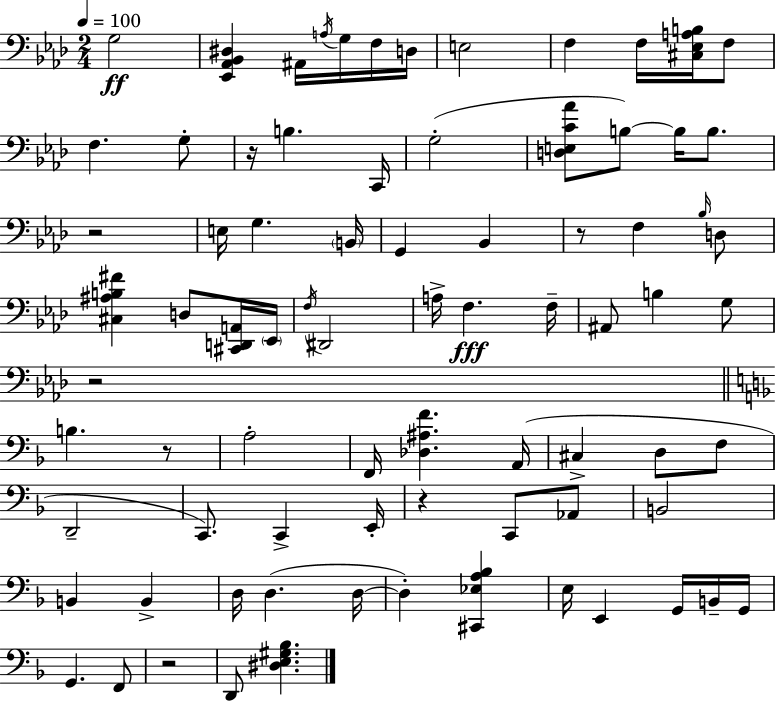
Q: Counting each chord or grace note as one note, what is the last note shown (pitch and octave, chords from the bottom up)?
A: [D#3,E3,G#3,Bb3]